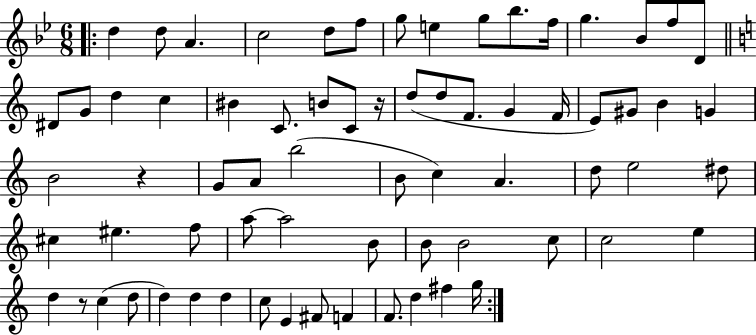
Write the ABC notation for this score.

X:1
T:
M:6/8
L:1/8
K:Bb
|: d2 d A3 | c4 d f | g =e2 g b3/2 f/2 | g3 B f D ||
K:C
^D G =d2 c2 | ^B2 C3/2 =B C z/2 | (d d F3/2 G2 F/2 | E) ^G B2 =G2 |
B4 z2 | G A (b4 | B c2) A3 | d e4 ^d |
^c2 ^e3 f | a- a4 B | B B4 c | c4 e2 |
d2 z (c2 d | d2) d2 d2 | c E2 ^F =F2 | F3/2 d2 ^f2 g/2 :|